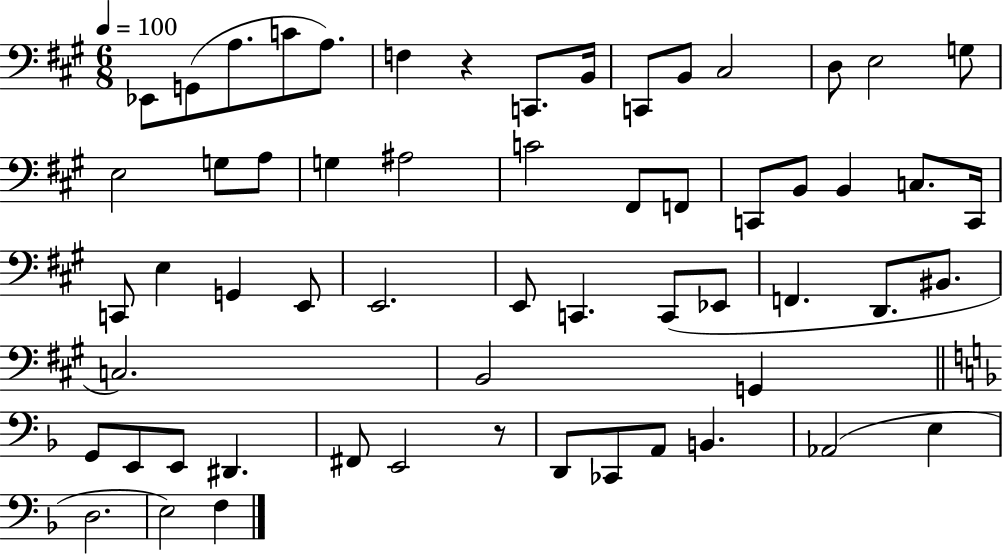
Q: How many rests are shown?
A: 2